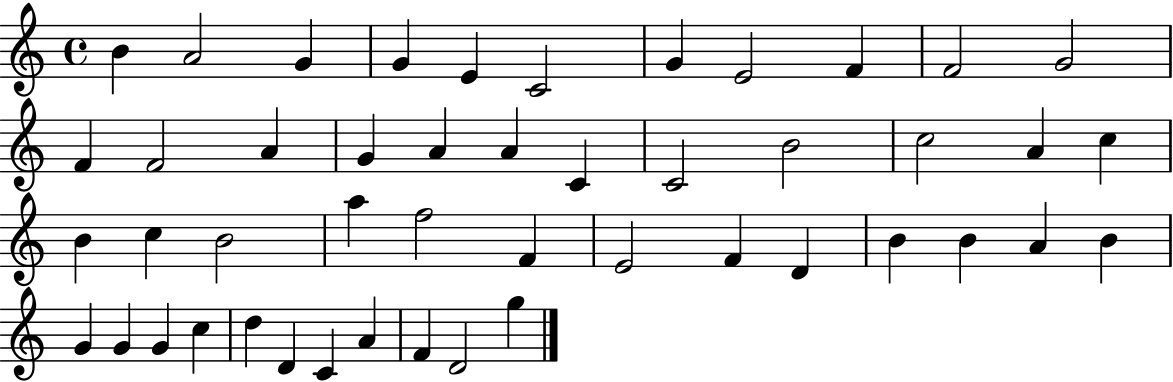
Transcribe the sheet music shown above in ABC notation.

X:1
T:
M:C
L:1/8
K:C
B2 A4 G2 | G2 E2 C4 | G2 E4 F2 | F4 G4 |
F2 F4 A2 | G2 A2 A2 C2 | C4 B4 | c4 A2 c2 |
B2 c2 B4 | a2 f4 F2 | E4 F2 D2 | B2 B2 A2 B2 |
G2 G2 G2 c2 | d2 D2 C2 A2 | F2 D4 g2 |]